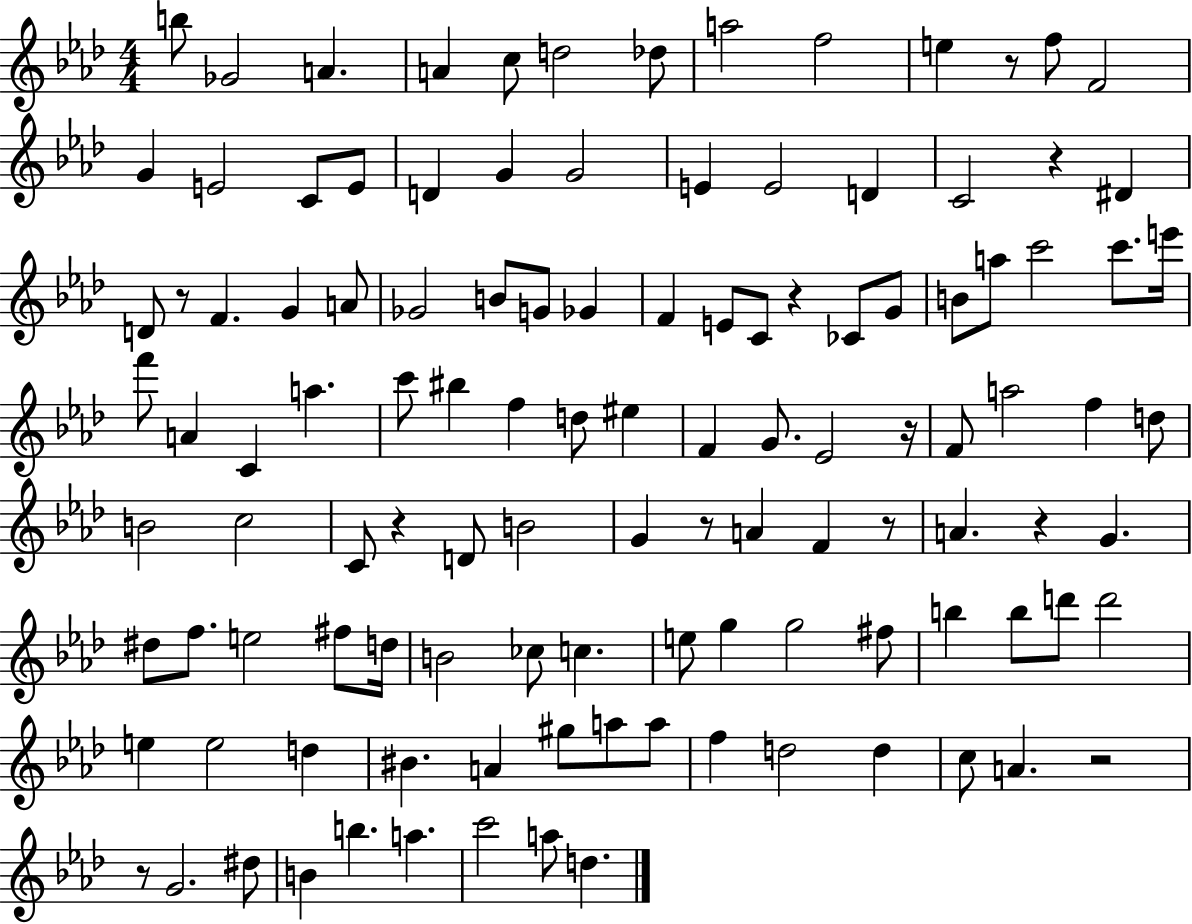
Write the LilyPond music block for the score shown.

{
  \clef treble
  \numericTimeSignature
  \time 4/4
  \key aes \major
  b''8 ges'2 a'4. | a'4 c''8 d''2 des''8 | a''2 f''2 | e''4 r8 f''8 f'2 | \break g'4 e'2 c'8 e'8 | d'4 g'4 g'2 | e'4 e'2 d'4 | c'2 r4 dis'4 | \break d'8 r8 f'4. g'4 a'8 | ges'2 b'8 g'8 ges'4 | f'4 e'8 c'8 r4 ces'8 g'8 | b'8 a''8 c'''2 c'''8. e'''16 | \break f'''8 a'4 c'4 a''4. | c'''8 bis''4 f''4 d''8 eis''4 | f'4 g'8. ees'2 r16 | f'8 a''2 f''4 d''8 | \break b'2 c''2 | c'8 r4 d'8 b'2 | g'4 r8 a'4 f'4 r8 | a'4. r4 g'4. | \break dis''8 f''8. e''2 fis''8 d''16 | b'2 ces''8 c''4. | e''8 g''4 g''2 fis''8 | b''4 b''8 d'''8 d'''2 | \break e''4 e''2 d''4 | bis'4. a'4 gis''8 a''8 a''8 | f''4 d''2 d''4 | c''8 a'4. r2 | \break r8 g'2. dis''8 | b'4 b''4. a''4. | c'''2 a''8 d''4. | \bar "|."
}